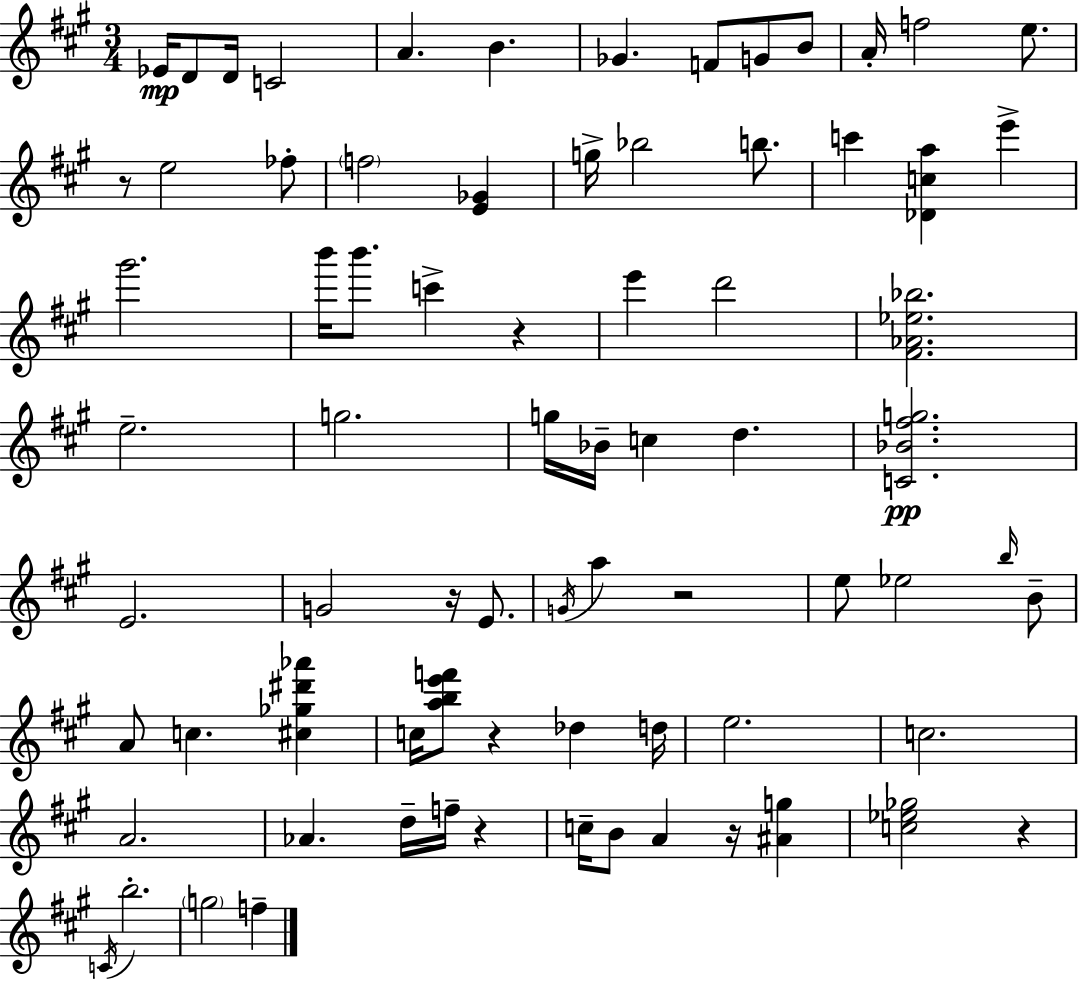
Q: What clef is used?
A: treble